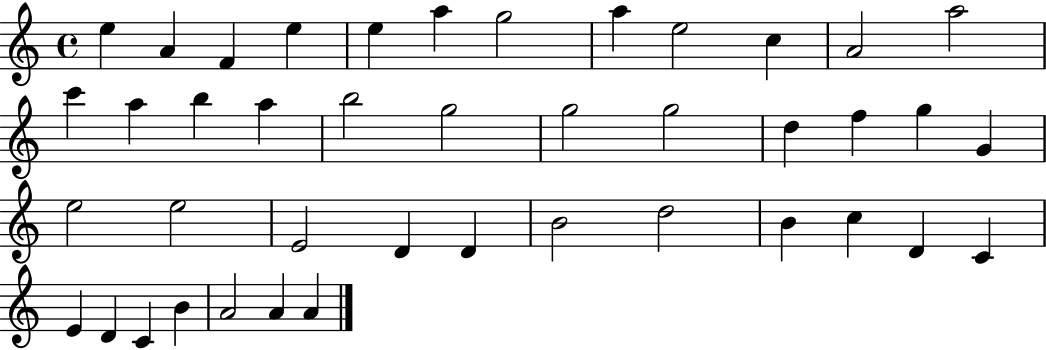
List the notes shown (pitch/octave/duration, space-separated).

E5/q A4/q F4/q E5/q E5/q A5/q G5/h A5/q E5/h C5/q A4/h A5/h C6/q A5/q B5/q A5/q B5/h G5/h G5/h G5/h D5/q F5/q G5/q G4/q E5/h E5/h E4/h D4/q D4/q B4/h D5/h B4/q C5/q D4/q C4/q E4/q D4/q C4/q B4/q A4/h A4/q A4/q